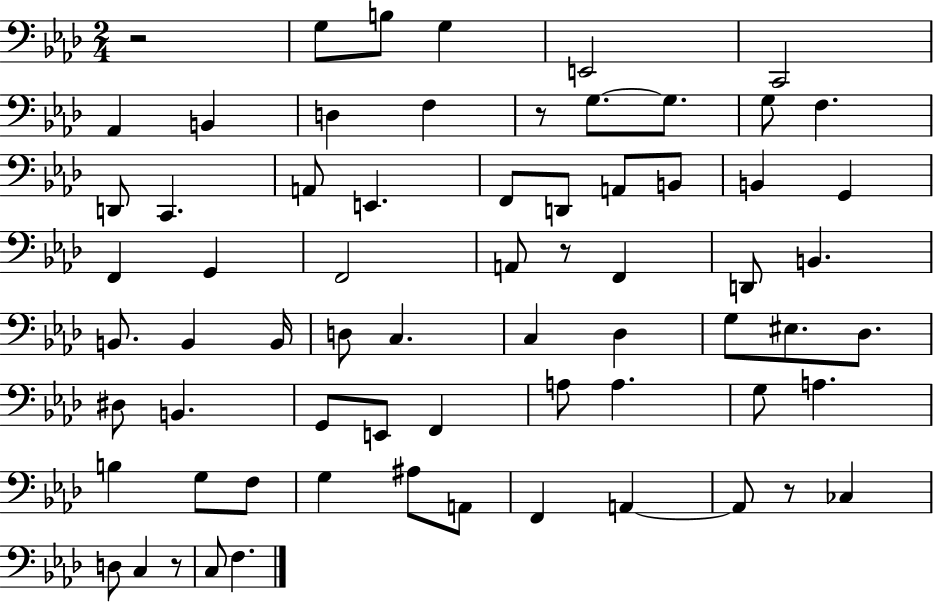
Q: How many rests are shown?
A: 5